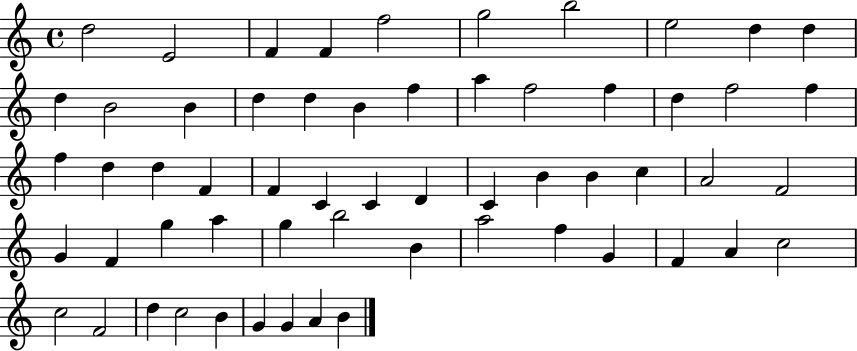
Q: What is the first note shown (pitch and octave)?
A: D5